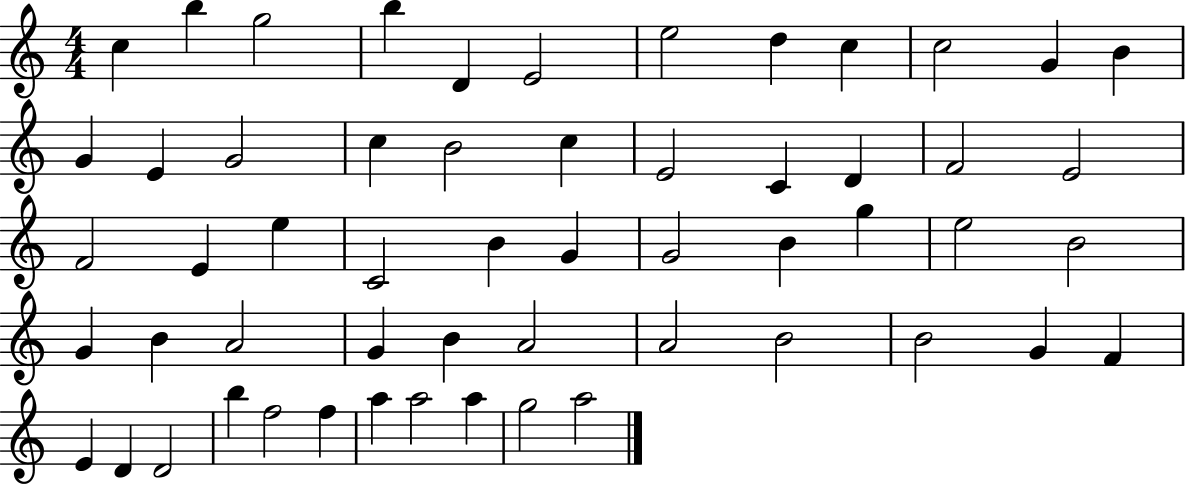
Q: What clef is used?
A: treble